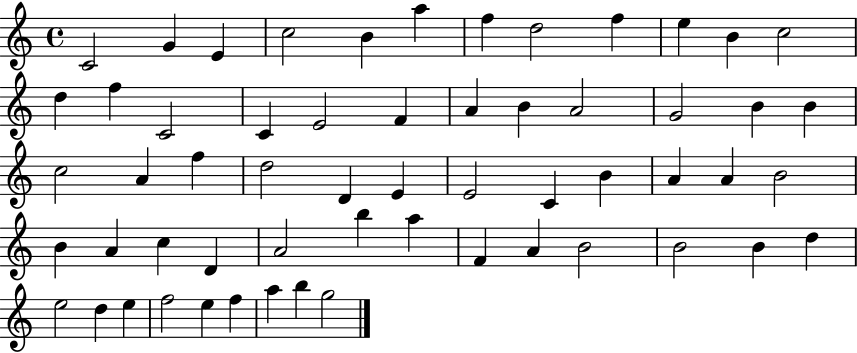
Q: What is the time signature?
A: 4/4